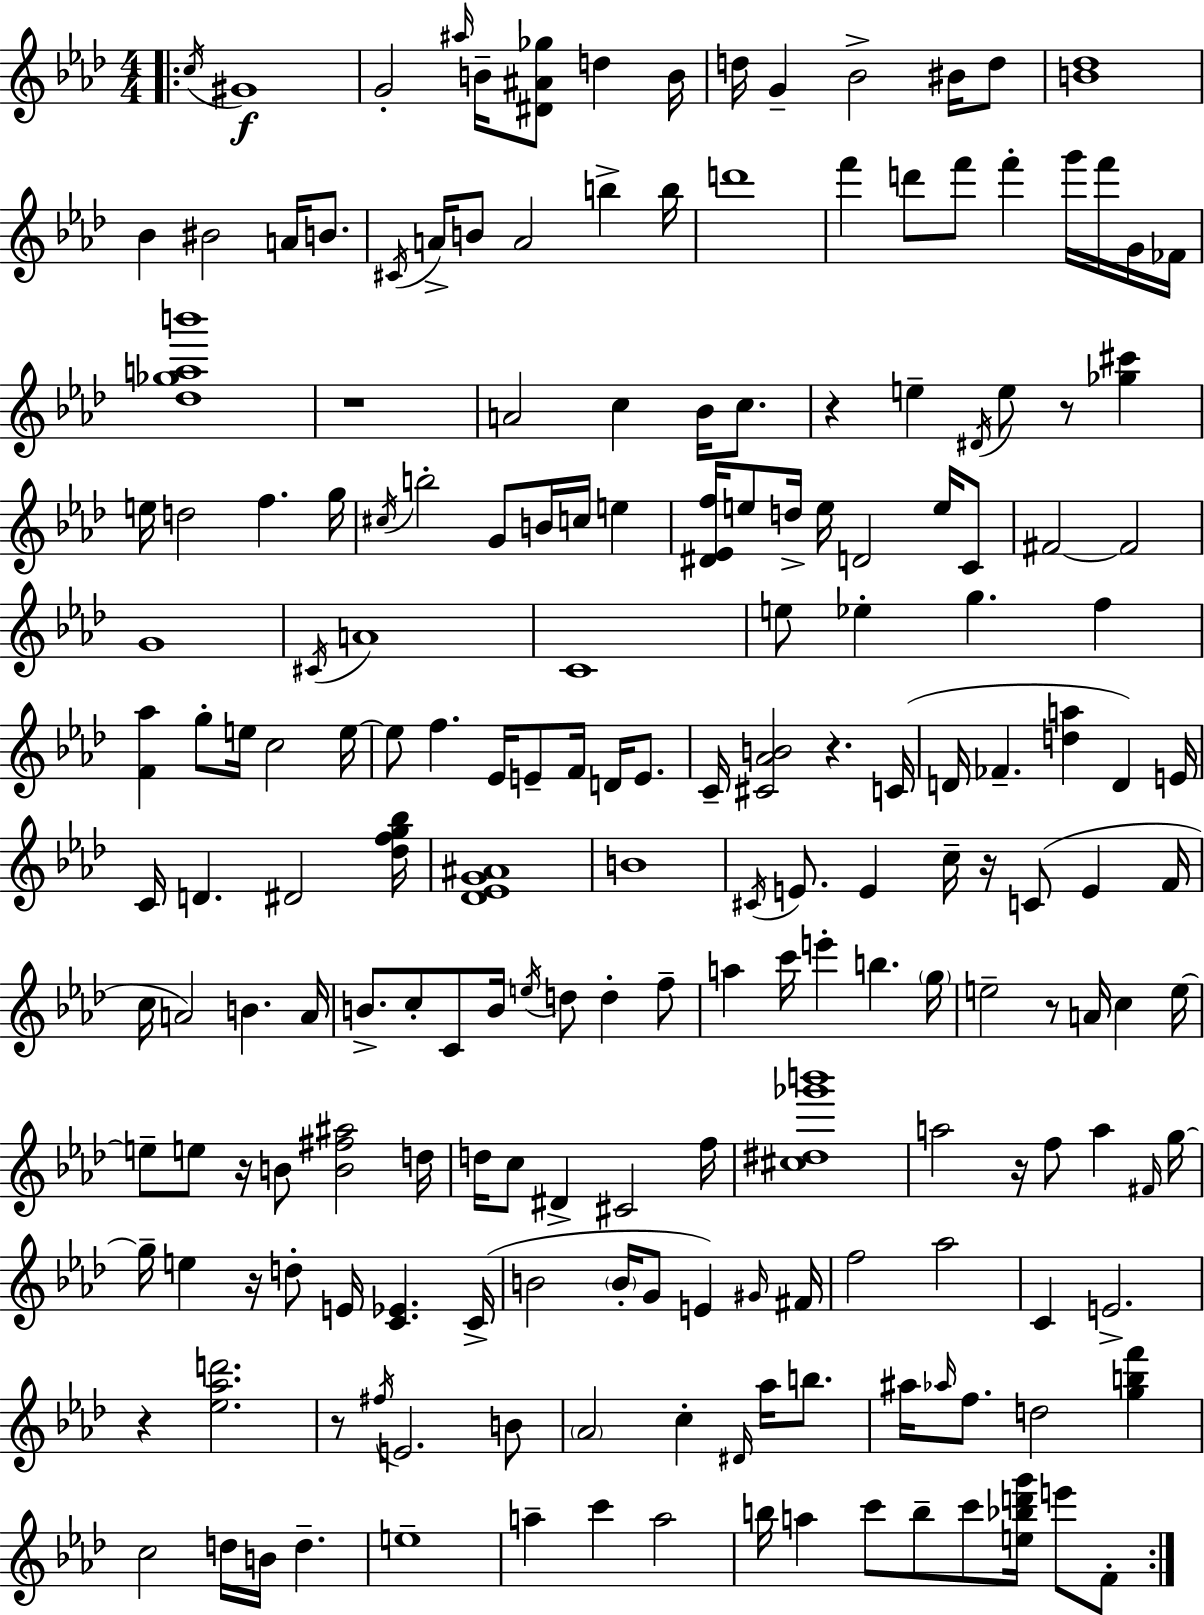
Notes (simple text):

{C5/s} G#4/w G4/h {A#5/s} B4/s [D#4,A#4,Gb5]/e D5/q B4/s D5/s G4/q Bb4/h B#4/s D5/e [B4,Db5]/w Bb4/q B#4/h A4/s B4/e. {C#4/s} A4/s B4/e A4/h B5/q B5/s D6/w F6/q D6/e F6/e F6/q G6/s F6/s G4/s Fb4/s [Db5,Gb5,A5,B6]/w R/w A4/h C5/q Bb4/s C5/e. R/q E5/q {D#4/s} E5/e R/e [Gb5,C#6]/q E5/s D5/h F5/q. G5/s {C#5/s} B5/h G4/e B4/s C5/s E5/q [D#4,Eb4,F5]/s E5/e D5/s E5/s D4/h E5/s C4/e F#4/h F#4/h G4/w {C#4/s} A4/w C4/w E5/e Eb5/q G5/q. F5/q [F4,Ab5]/q G5/e E5/s C5/h E5/s E5/e F5/q. Eb4/s E4/e F4/s D4/s E4/e. C4/s [C#4,Ab4,B4]/h R/q. C4/s D4/s Fb4/q. [D5,A5]/q D4/q E4/s C4/s D4/q. D#4/h [Db5,F5,G5,Bb5]/s [Db4,Eb4,G4,A#4]/w B4/w {C#4/s} E4/e. E4/q C5/s R/s C4/e E4/q F4/s C5/s A4/h B4/q. A4/s B4/e. C5/e C4/e B4/s {E5/s} D5/e D5/q F5/e A5/q C6/s E6/q B5/q. G5/s E5/h R/e A4/s C5/q E5/s E5/e E5/e R/s B4/e [B4,F#5,A#5]/h D5/s D5/s C5/e D#4/q C#4/h F5/s [C#5,D#5,Gb6,B6]/w A5/h R/s F5/e A5/q {F#4/s} G5/s G5/s E5/q R/s D5/e E4/s [C4,Eb4]/q. C4/s B4/h B4/s G4/e E4/q {G#4/s} F#4/s F5/h Ab5/h C4/q E4/h. R/q [Eb5,Ab5,D6]/h. R/e {F#5/s} E4/h. B4/e Ab4/h C5/q {D#4/s} Ab5/s B5/e. A#5/s {Ab5/s} F5/e. D5/h [G5,B5,F6]/q C5/h D5/s B4/s D5/q. E5/w A5/q C6/q A5/h B5/s A5/q C6/e B5/e C6/e [E5,Bb5,D6,G6]/s E6/e F4/e